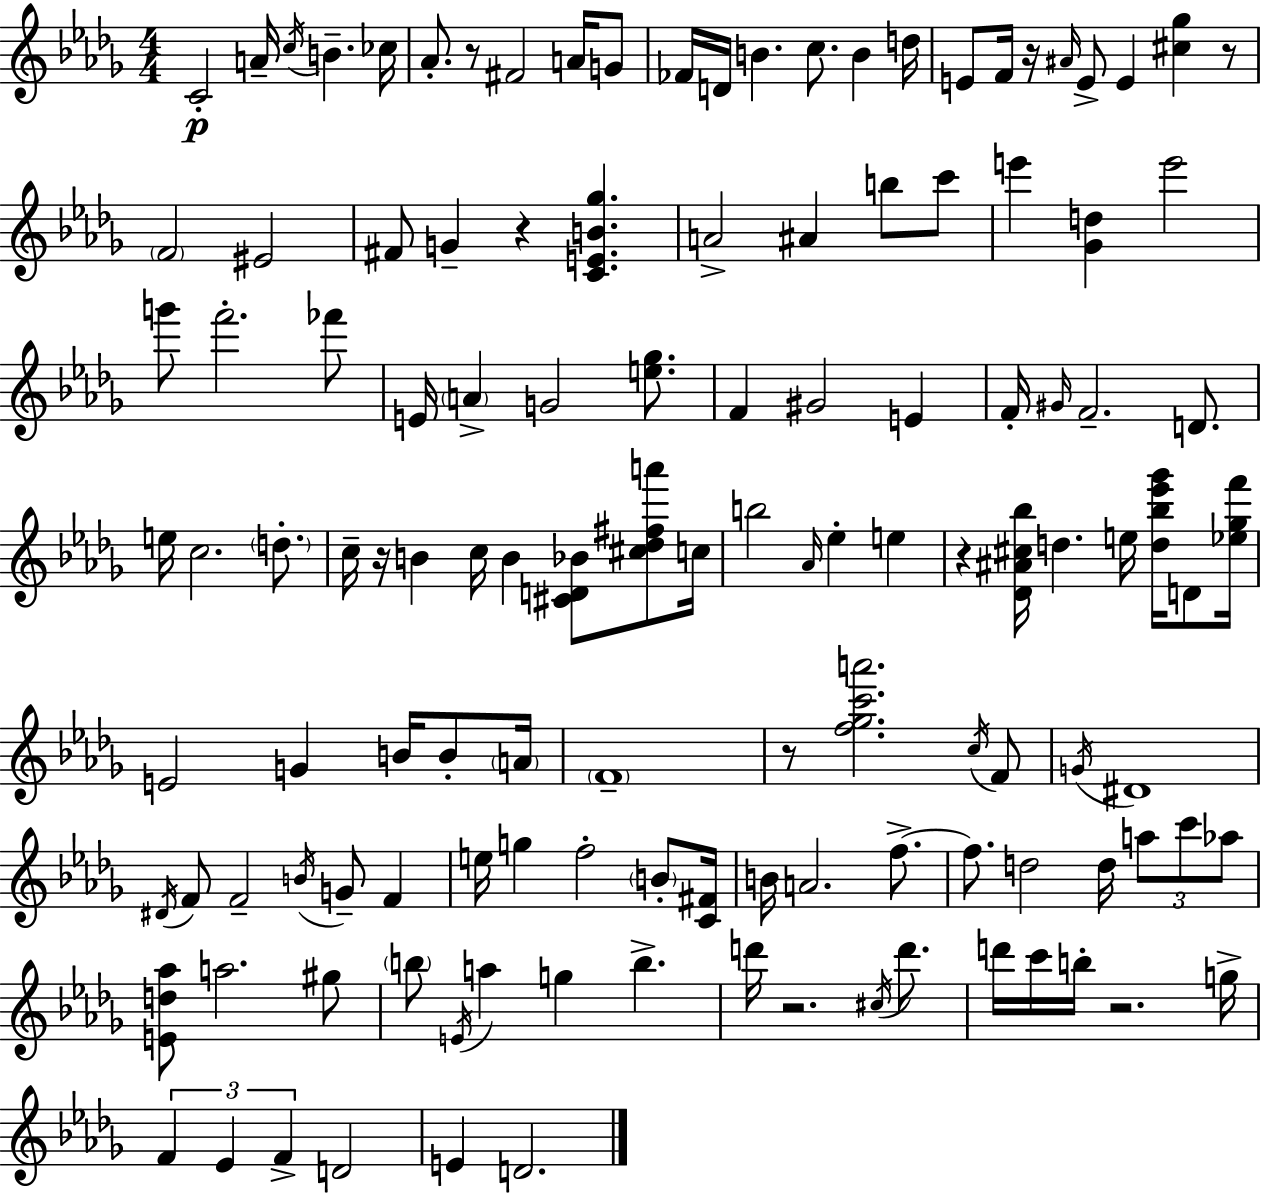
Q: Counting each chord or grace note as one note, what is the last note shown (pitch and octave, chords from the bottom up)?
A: D4